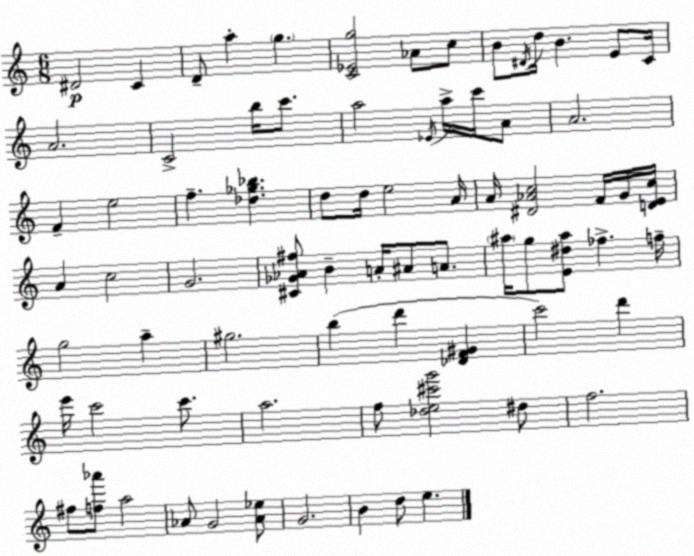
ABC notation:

X:1
T:
M:6/8
L:1/8
K:C
!p!^D4 C2 | !tenuto!D .a2 g3 | [C_Eg]4 _A c | B {/^D/2} =d/2 B3 E C/2 |
A6 | !accent!C4 b/2 c'3/2 | a4 {/_E/2} !accent!a/2 c'/2 A | A6 |
!tenuto!F2 e4 | !tenuto!f3 [_d_g_b]3 | d d/2 e4 A/2 | A/2 [^D_Ac]4 F/2 G/2 [=DEc]/2 |
A2 c4 | G6 | [^C_G_A^f] !tenuto!B2 .=A/2 ^A =A3/2 | ^a/2 g [E^d^a] !accent!_f3 !tenuto!=f/2 |
g4 !tenuto!a2 | ^g6 | (b2 d'2 [_DF^G]2 | c'4) d'2 |
e'/2 c'4 c'3/2 | a6 | f [_de^c'g']4 ^d | f6 |
^f [=f_a'] =a4 | _A G4 [_A_e] | G6 | B2 d e3 |]